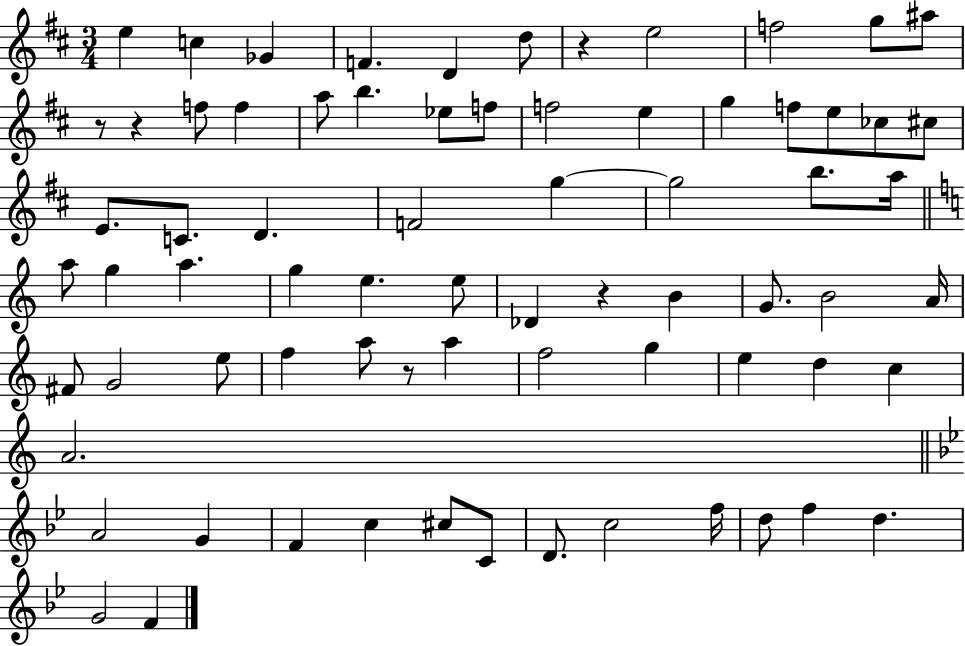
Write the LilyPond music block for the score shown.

{
  \clef treble
  \numericTimeSignature
  \time 3/4
  \key d \major
  e''4 c''4 ges'4 | f'4. d'4 d''8 | r4 e''2 | f''2 g''8 ais''8 | \break r8 r4 f''8 f''4 | a''8 b''4. ees''8 f''8 | f''2 e''4 | g''4 f''8 e''8 ces''8 cis''8 | \break e'8. c'8. d'4. | f'2 g''4~ | g''2 b''8. a''16 | \bar "||" \break \key a \minor a''8 g''4 a''4. | g''4 e''4. e''8 | des'4 r4 b'4 | g'8. b'2 a'16 | \break fis'8 g'2 e''8 | f''4 a''8 r8 a''4 | f''2 g''4 | e''4 d''4 c''4 | \break a'2. | \bar "||" \break \key bes \major a'2 g'4 | f'4 c''4 cis''8 c'8 | d'8. c''2 f''16 | d''8 f''4 d''4. | \break g'2 f'4 | \bar "|."
}